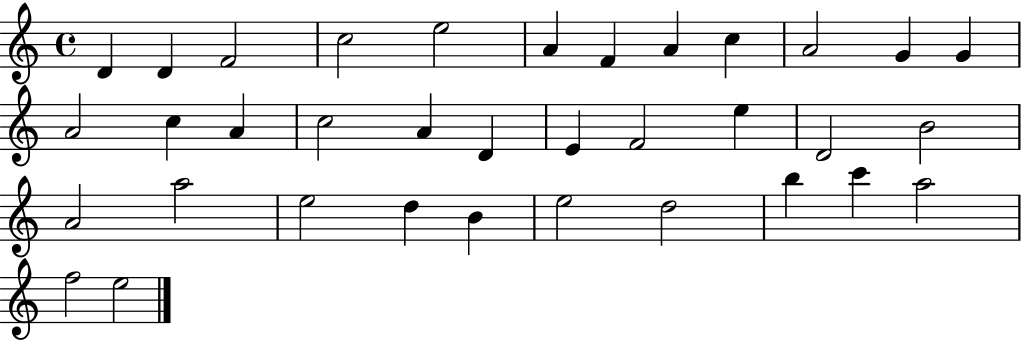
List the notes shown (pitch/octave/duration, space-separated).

D4/q D4/q F4/h C5/h E5/h A4/q F4/q A4/q C5/q A4/h G4/q G4/q A4/h C5/q A4/q C5/h A4/q D4/q E4/q F4/h E5/q D4/h B4/h A4/h A5/h E5/h D5/q B4/q E5/h D5/h B5/q C6/q A5/h F5/h E5/h